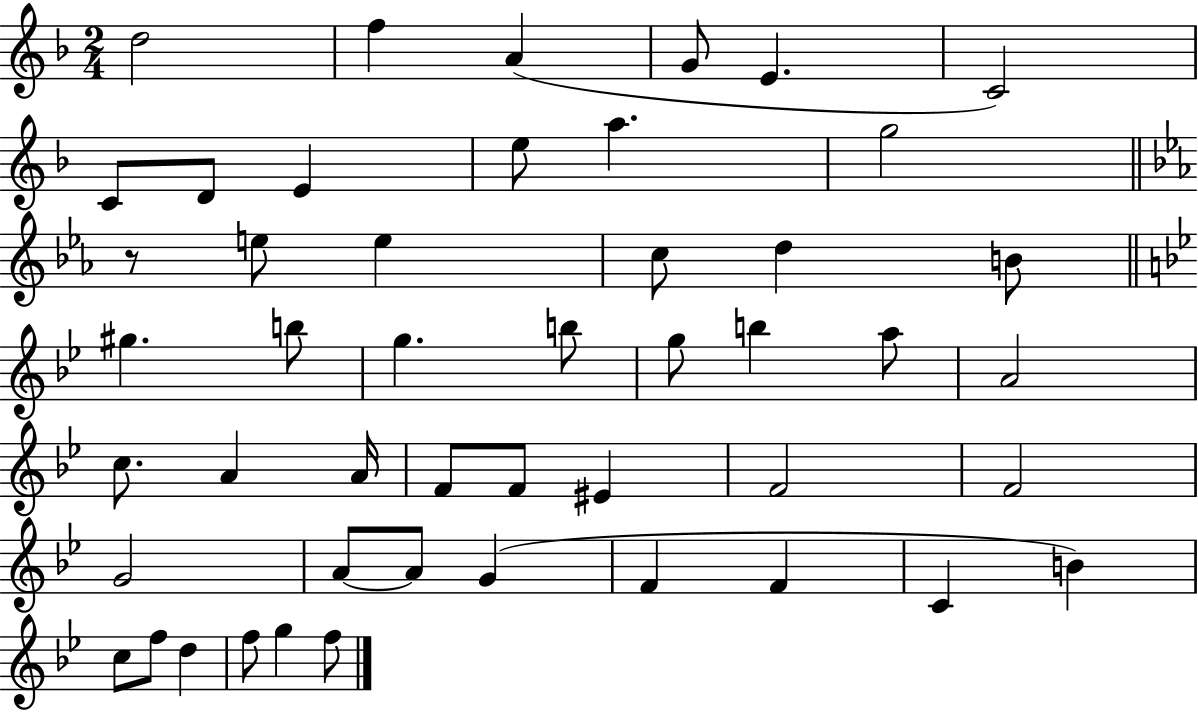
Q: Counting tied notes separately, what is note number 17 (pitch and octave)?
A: B4